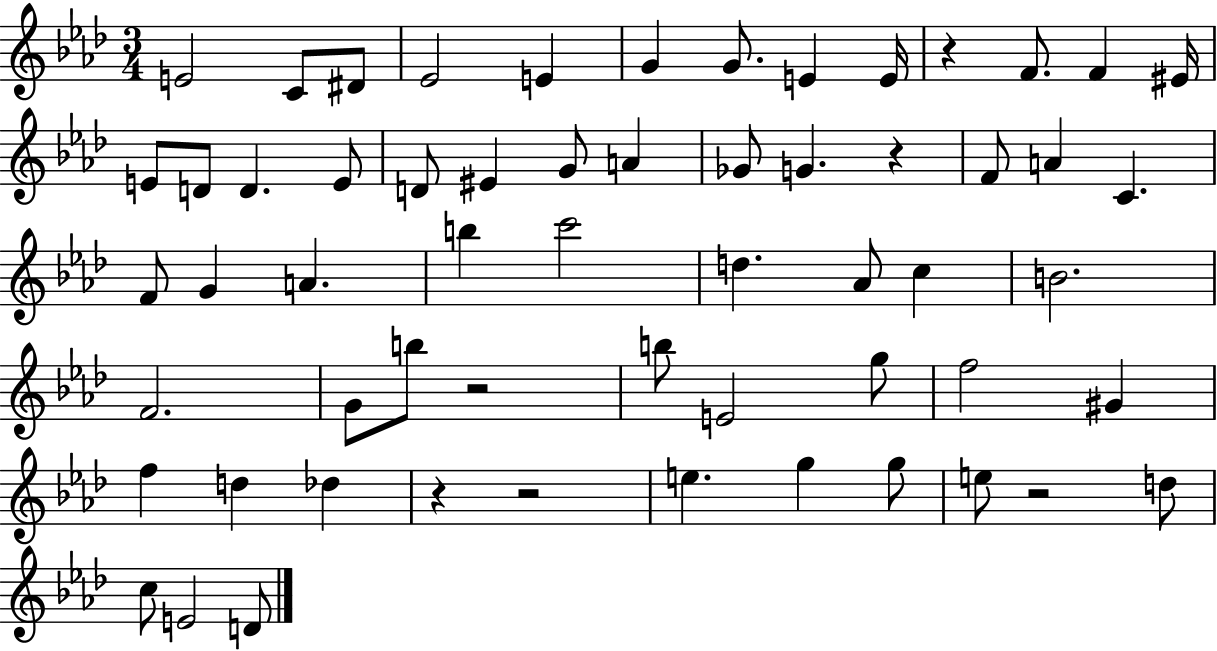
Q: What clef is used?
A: treble